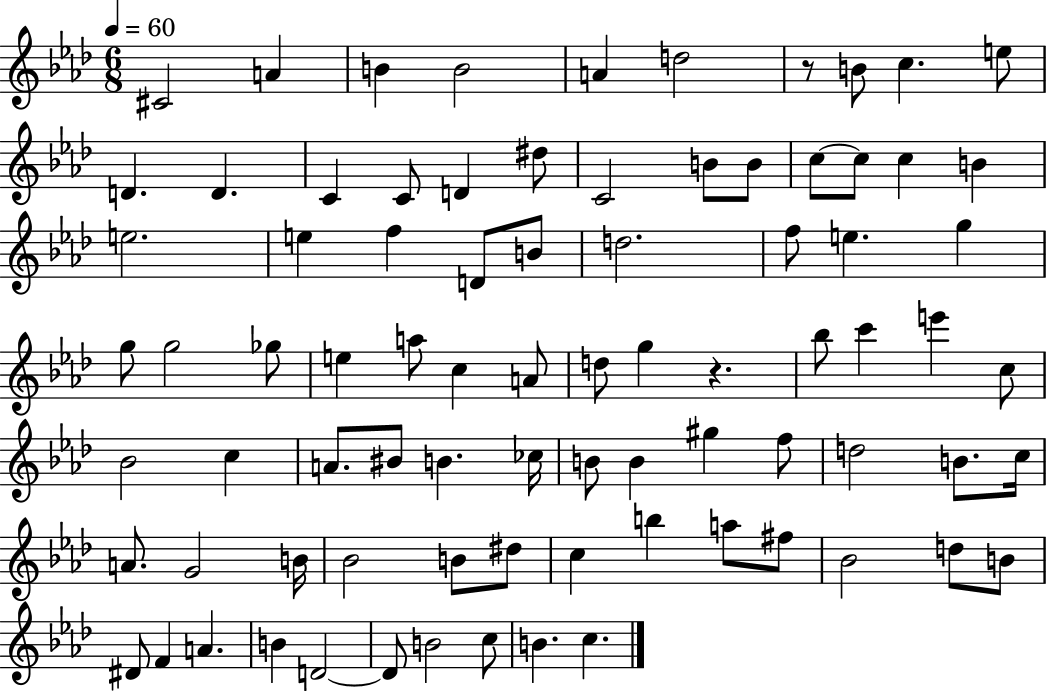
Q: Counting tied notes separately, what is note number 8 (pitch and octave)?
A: C5